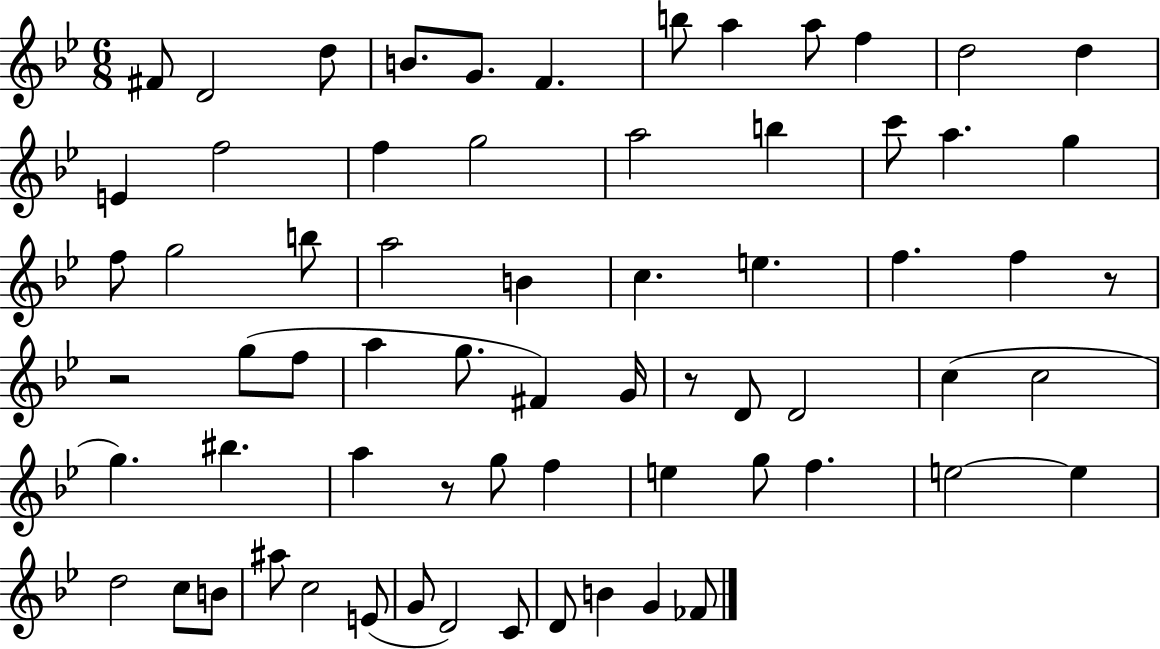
F#4/e D4/h D5/e B4/e. G4/e. F4/q. B5/e A5/q A5/e F5/q D5/h D5/q E4/q F5/h F5/q G5/h A5/h B5/q C6/e A5/q. G5/q F5/e G5/h B5/e A5/h B4/q C5/q. E5/q. F5/q. F5/q R/e R/h G5/e F5/e A5/q G5/e. F#4/q G4/s R/e D4/e D4/h C5/q C5/h G5/q. B#5/q. A5/q R/e G5/e F5/q E5/q G5/e F5/q. E5/h E5/q D5/h C5/e B4/e A#5/e C5/h E4/e G4/e D4/h C4/e D4/e B4/q G4/q Fb4/e